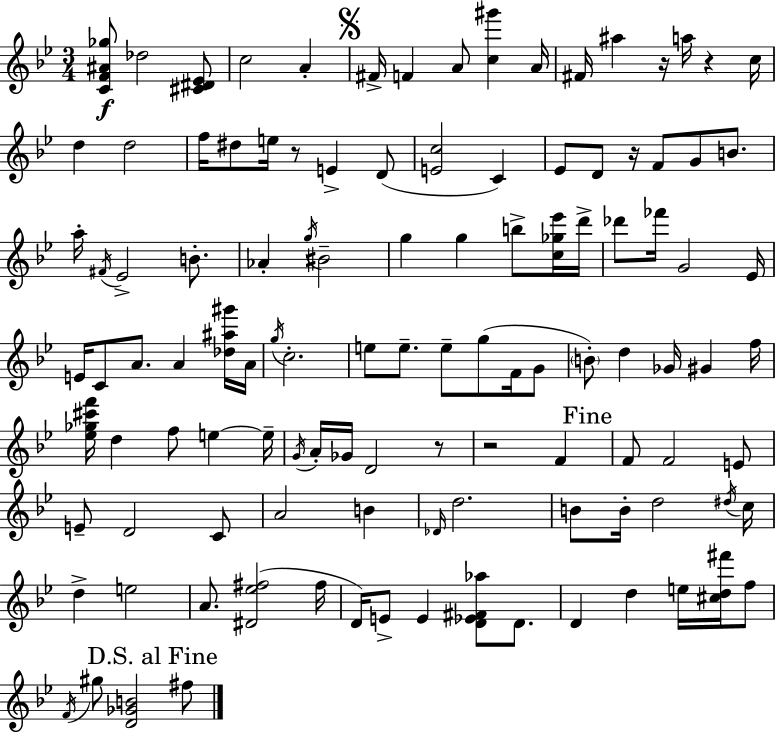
{
  \clef treble
  \numericTimeSignature
  \time 3/4
  \key bes \major
  <c' f' ais' ges''>8\f des''2 <cis' dis' ees'>8 | c''2 a'4-. | \mark \markup { \musicglyph "scripts.segno" } fis'16-> f'4 a'8 <c'' gis'''>4 a'16 | fis'16 ais''4 r16 a''16 r4 c''16 | \break d''4 d''2 | f''16 dis''8 e''16 r8 e'4-> d'8( | <e' c''>2 c'4) | ees'8 d'8 r16 f'8 g'8 b'8. | \break a''16-. \acciaccatura { fis'16 } ees'2-> b'8.-. | aes'4-. \acciaccatura { g''16 } bis'2-- | g''4 g''4 b''8-> <c'' ges'' ees'''>16 d'''16-> | des'''8 fes'''16 g'2 ees'16 | \break e'16 c'8 a'8. a'4 <des'' ais'' gis'''>16 a'16 | \acciaccatura { g''16 } c''2.-. | e''8 e''8.-- e''8-- g''8( f'16 g'8 | \parenthesize b'8-.) d''4 ges'16 gis'4 f''16 | \break <ees'' ges'' cis''' f'''>16 d''4 f''8 e''4~ e''16-- | \acciaccatura { g'16 } a'16-. ges'16 d'2 r8 | r2 f'4 | \once \override Score.RehearsalMark.break-visibility = #begin-of-line-invisible \once \override Score.RehearsalMark.self-alignment-X = #RIGHT \mark "Fine" f'8 f'2 e'8 | \break e'8-- d'2 c'8 | a'2 b'4 | \grace { des'16 } d''2. | b'8 b'16-. d''2 \acciaccatura { dis''16 } c''16 | \break d''4-> e''2 | a'8. <dis' ees'' fis''>2( fis''16 | d'16) e'8-> e'4 <d' ees' fis' aes''>8 d'8. | d'4 d''4 e''16 <cis'' d'' fis'''>16 f''8 | \break \acciaccatura { f'16 } gis''8 <d' ges' b'>2 fis''8 | \once \override Score.RehearsalMark.break-visibility = #begin-of-line-invisible \once \override Score.RehearsalMark.self-alignment-X = #RIGHT \mark "D.S. al Fine" \bar "|."
}